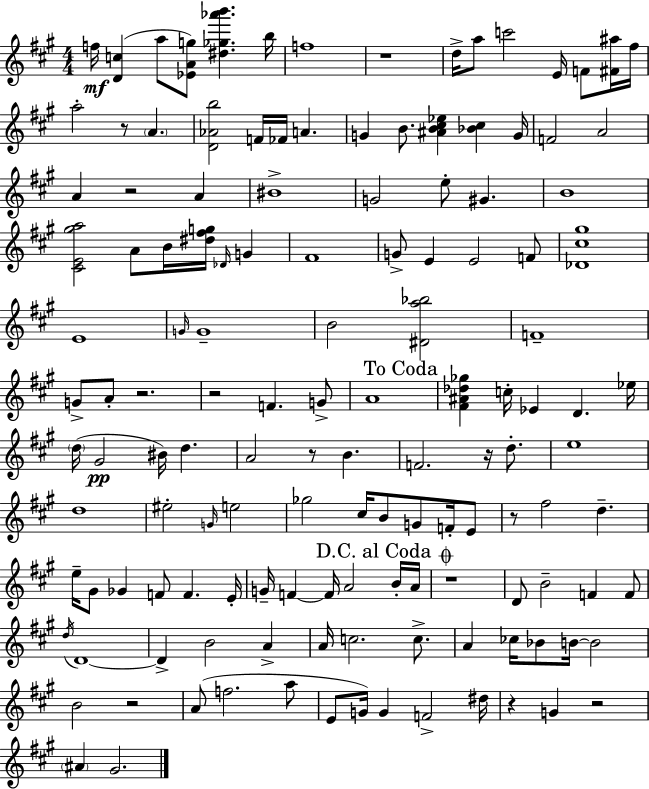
{
  \clef treble
  \numericTimeSignature
  \time 4/4
  \key a \major
  f''16\mf <d' c''>4( a''8 <ees' a' g''>8) <dis'' ges'' aes''' b'''>4. b''16 | f''1 | r1 | d''16-> a''8 c'''2 e'16 f'8 <fis' ais''>16 fis''16 | \break a''2-. r8 \parenthesize a'4. | <d' aes' b''>2 f'16 fes'16 a'4. | g'4 b'8. <ais' b' cis'' ees''>4 <bes' cis''>4 g'16 | f'2 a'2 | \break a'4 r2 a'4 | bis'1-> | g'2 e''8-. gis'4. | b'1 | \break <cis' e' gis'' a''>2 a'8 b'16 <dis'' fis'' g''>16 \grace { des'16 } g'4 | fis'1 | g'8-> e'4 e'2 f'8 | <des' cis'' gis''>1 | \break e'1 | \grace { g'16 } g'1-- | b'2 <dis' a'' bes''>2 | f'1-- | \break g'8-> a'8-. r2. | r2 f'4. g'8-> | a'1 | \once \override Score.RehearsalMark.break-visibility = #begin-of-line-invisible \once \override Score.RehearsalMark.self-alignment-X = #RIGHT \mark "To Coda" <fis' ais' des'' ges''>4 c''16-. ees'4 d'4. ees''16 | \break \parenthesize d''16( gis'2\pp bis'16) d''4. | a'2 r8 b'4. | f'2. r16 d''8.-. | e''1 | \break d''1 | eis''2-. \grace { g'16 } e''2 | ges''2 cis''16 b'8 g'8 f'16-. e'8 | r8 fis''2 d''4.-- | \break e''16-- gis'8 ges'4 f'8 f'4. e'16-. | g'16-- f'4~ f'16 a'2 b'16-. a'16 | \once \override Score.RehearsalMark.break-visibility = #begin-of-line-invisible \once \override Score.RehearsalMark.self-alignment-X = #RIGHT \mark "D.C. al Coda" <>^\markup { \musicglyph "scripts.coda" } r1 | d'8 b'2-- f'4 f'8 | \break \acciaccatura { d''16 } d'1~ | d'4-> b'2 a'4-> | a'16 c''2. c''8.-> | a'4 ces''16 bes'8 b'16~ b'2 | \break b'2 r2 | a'8( f''2. a''8 | e'8 g'16) g'4 f'2-> dis''16 | r4 g'4 r2 | \break \parenthesize ais'4 gis'2. | \bar "|."
}